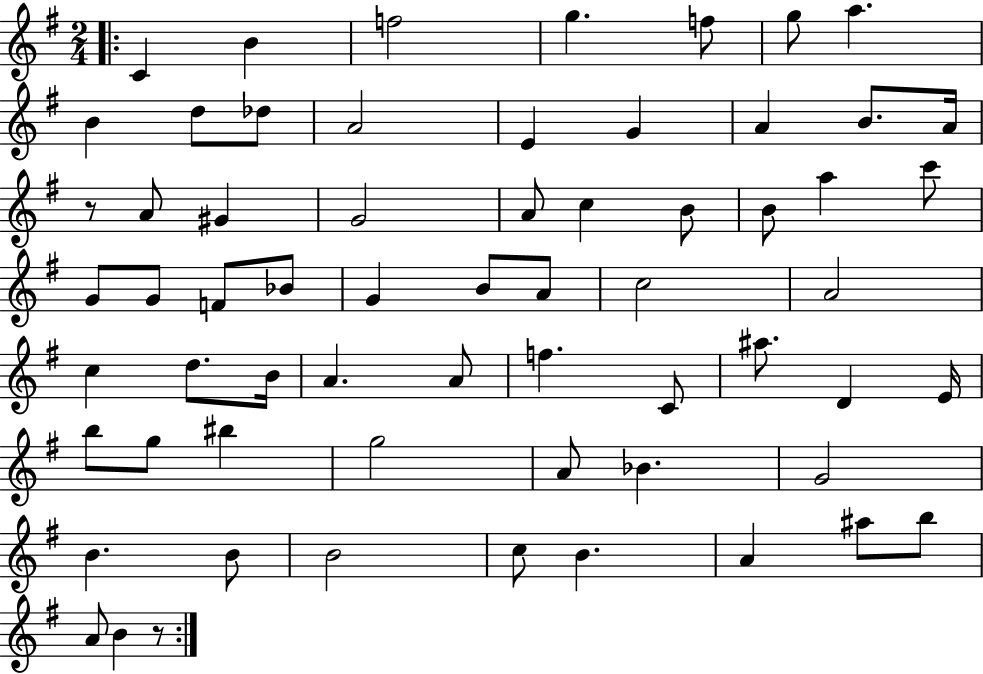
{
  \clef treble
  \numericTimeSignature
  \time 2/4
  \key g \major
  \repeat volta 2 { \bar ".|:" c'4 b'4 | f''2 | g''4. f''8 | g''8 a''4. | \break b'4 d''8 des''8 | a'2 | e'4 g'4 | a'4 b'8. a'16 | \break r8 a'8 gis'4 | g'2 | a'8 c''4 b'8 | b'8 a''4 c'''8 | \break g'8 g'8 f'8 bes'8 | g'4 b'8 a'8 | c''2 | a'2 | \break c''4 d''8. b'16 | a'4. a'8 | f''4. c'8 | ais''8. d'4 e'16 | \break b''8 g''8 bis''4 | g''2 | a'8 bes'4. | g'2 | \break b'4. b'8 | b'2 | c''8 b'4. | a'4 ais''8 b''8 | \break a'8 b'4 r8 | }
}